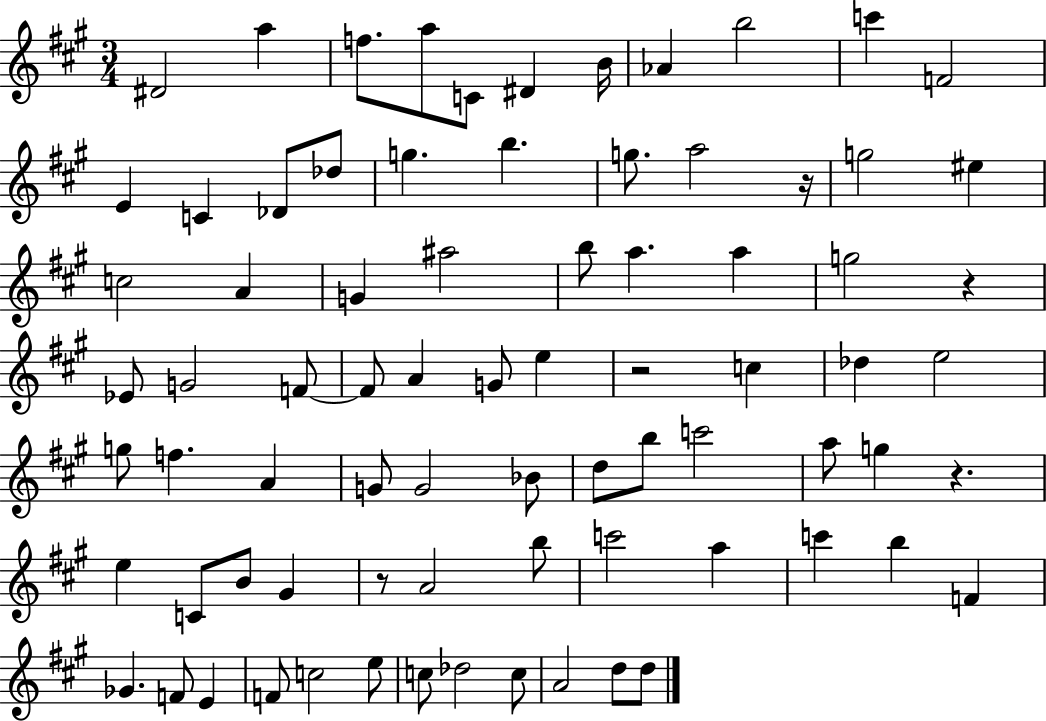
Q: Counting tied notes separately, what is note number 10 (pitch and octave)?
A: C6